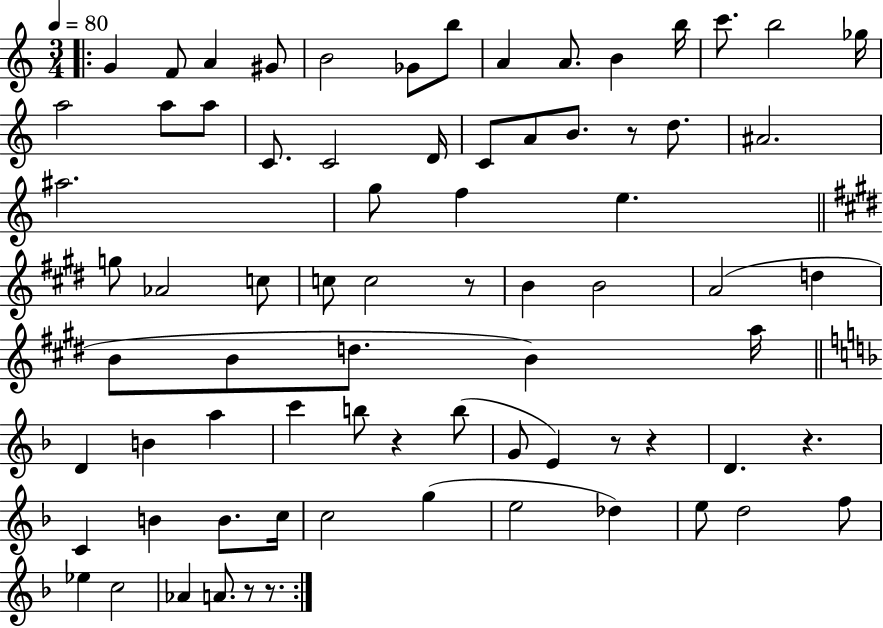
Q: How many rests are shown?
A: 8